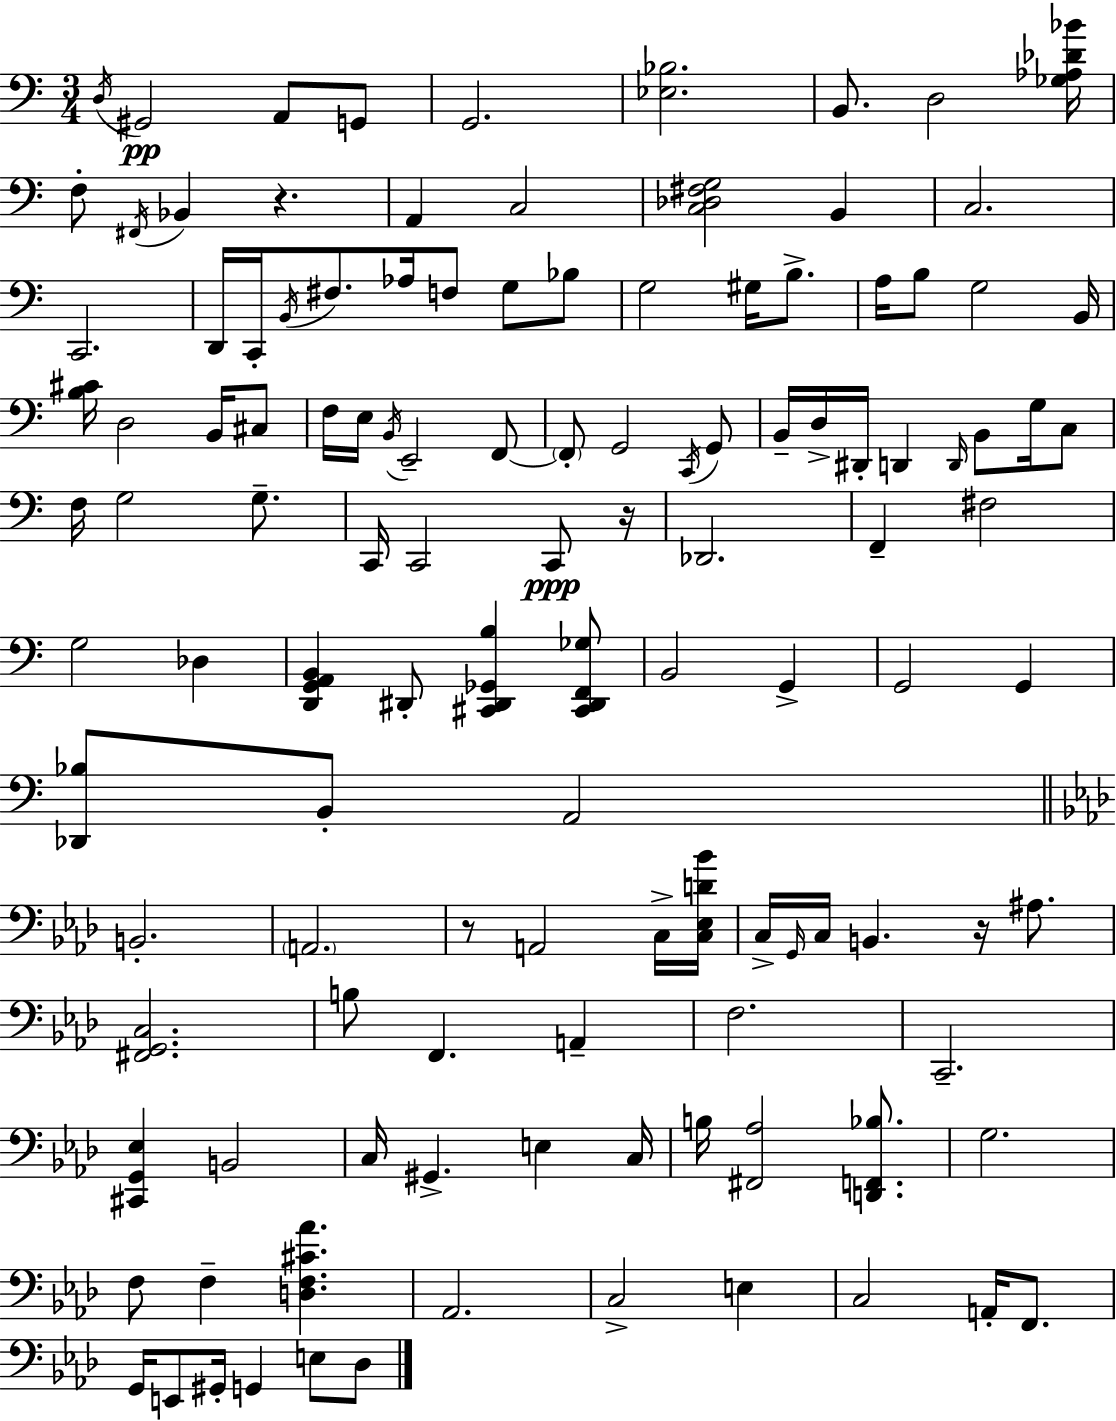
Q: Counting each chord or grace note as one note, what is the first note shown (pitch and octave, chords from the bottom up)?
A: D3